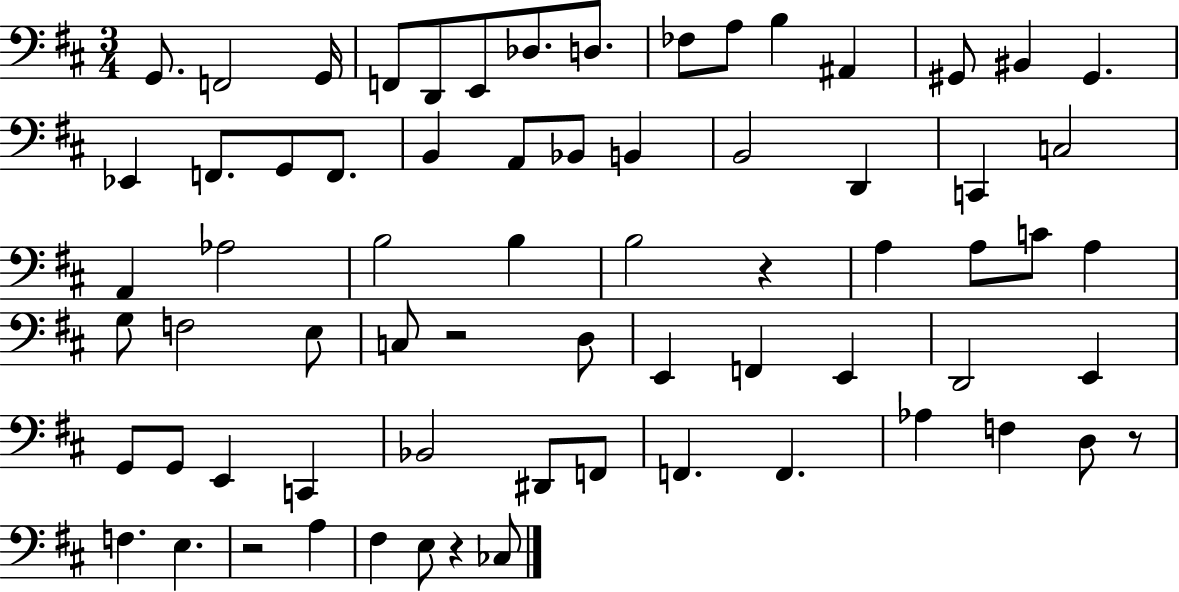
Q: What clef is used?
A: bass